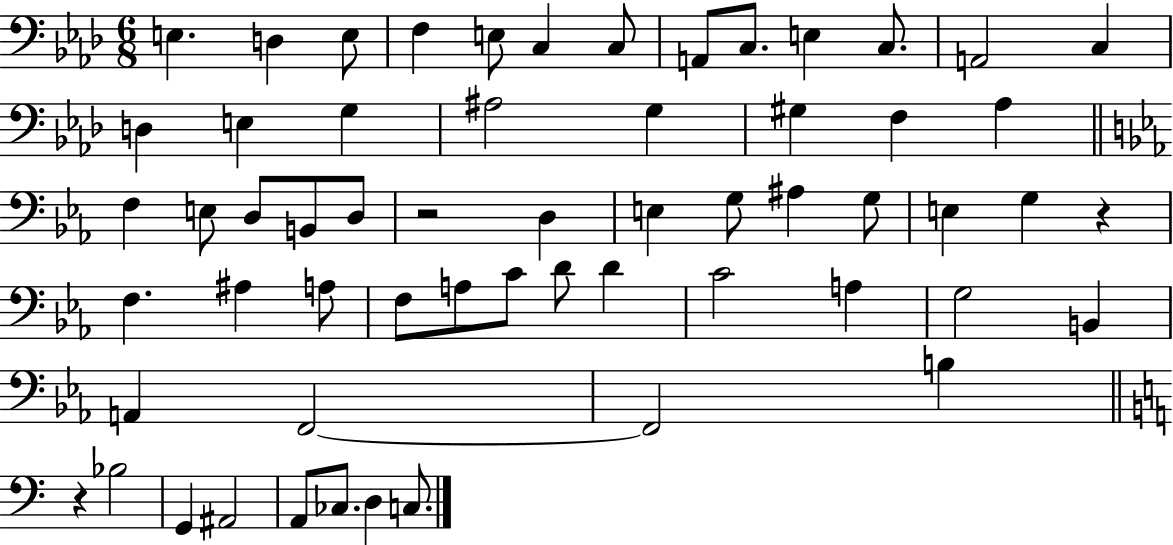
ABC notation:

X:1
T:
M:6/8
L:1/8
K:Ab clef=bass
=E,3 =D,2 =E, | F,2 =E, C,2 C, | =A,, C,3/2 =E,2 C,3/2 | =A,,4 C,2 |
=D,2 =E,2 G,2 | ^A,4 G,2 | ^G,2 F,2 A,2 ||
K:Cm clef=bass
F,2 =E, D, =B,, D, | z4 D,2 | =E,2 G, ^A,2 G, | =E,2 G,2 z2 |
F,3 ^A,2 =A, | F, =A, C D D2 | C4 =A,2 | G,4 =B,,2 |
=A,,2 F,,4- | F,,4 =B,2 ||
K:C clef=bass
z2 _B,4 | G,,2 ^A,,4 | A,, _C,3/2 D,2 =C,3/2 |]